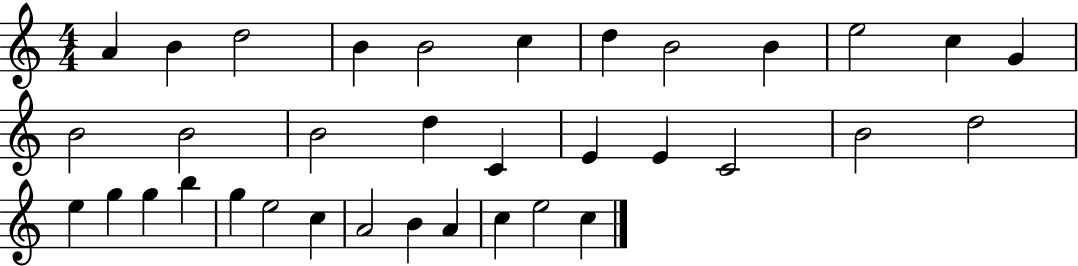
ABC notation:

X:1
T:
M:4/4
L:1/8
K:C
A2 B2 d4 | B2 B4 c2 | d2 B4 B2 | e4 c2 G2 |
B4 B4 | B4 d2 C2 | E2 E2 C4 | B4 d4 |
e2 g2 g2 b2 | g2 e4 c2 | A4 B2 A2 | c2 e4 c2 |]